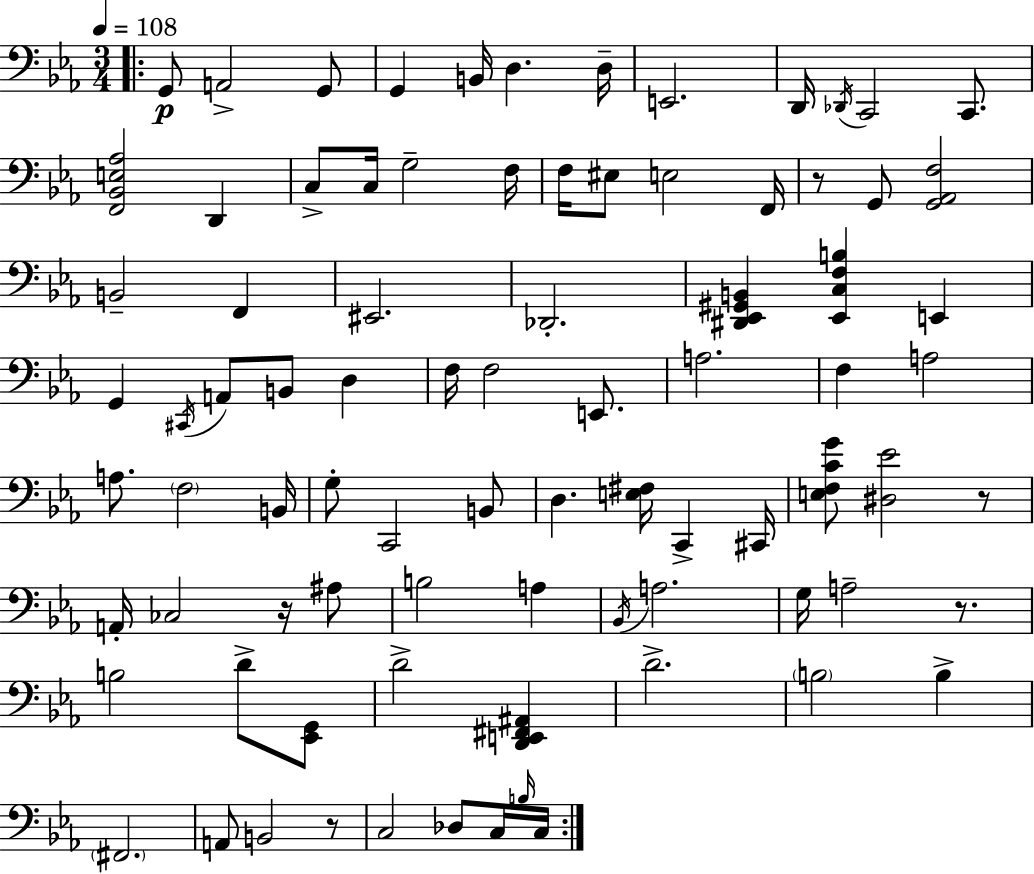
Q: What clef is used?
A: bass